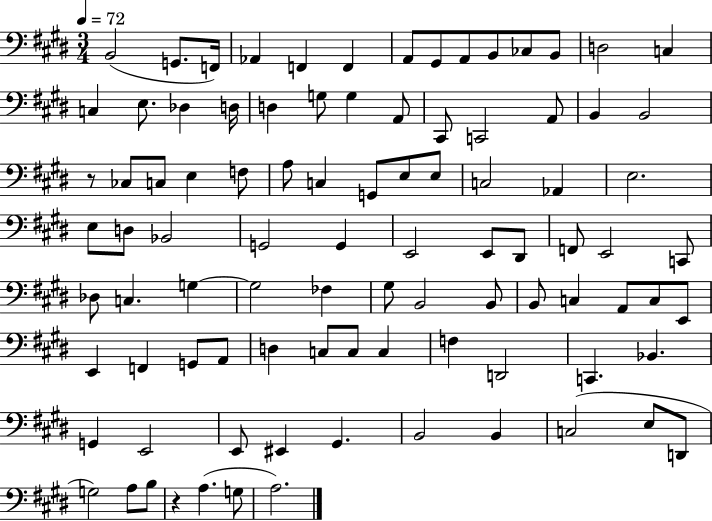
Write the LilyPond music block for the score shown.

{
  \clef bass
  \numericTimeSignature
  \time 3/4
  \key e \major
  \tempo 4 = 72
  b,2( g,8. f,16) | aes,4 f,4 f,4 | a,8 gis,8 a,8 b,8 ces8 b,8 | d2 c4 | \break c4 e8. des4 d16 | d4 g8 g4 a,8 | cis,8 c,2 a,8 | b,4 b,2 | \break r8 ces8 c8 e4 f8 | a8 c4 g,8 e8 e8 | c2 aes,4 | e2. | \break e8 d8 bes,2 | g,2 g,4 | e,2 e,8 dis,8 | f,8 e,2 c,8 | \break des8 c4. g4~ | g2 fes4 | gis8 b,2 b,8 | b,8 c4 a,8 c8 e,8 | \break e,4 f,4 g,8 a,8 | d4 c8 c8 c4 | f4 d,2 | c,4. bes,4. | \break g,4 e,2 | e,8 eis,4 gis,4. | b,2 b,4 | c2( e8 d,8 | \break g2) a8 b8 | r4 a4.( g8 | a2.) | \bar "|."
}